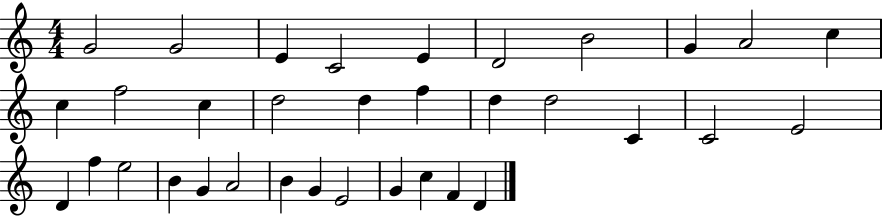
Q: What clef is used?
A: treble